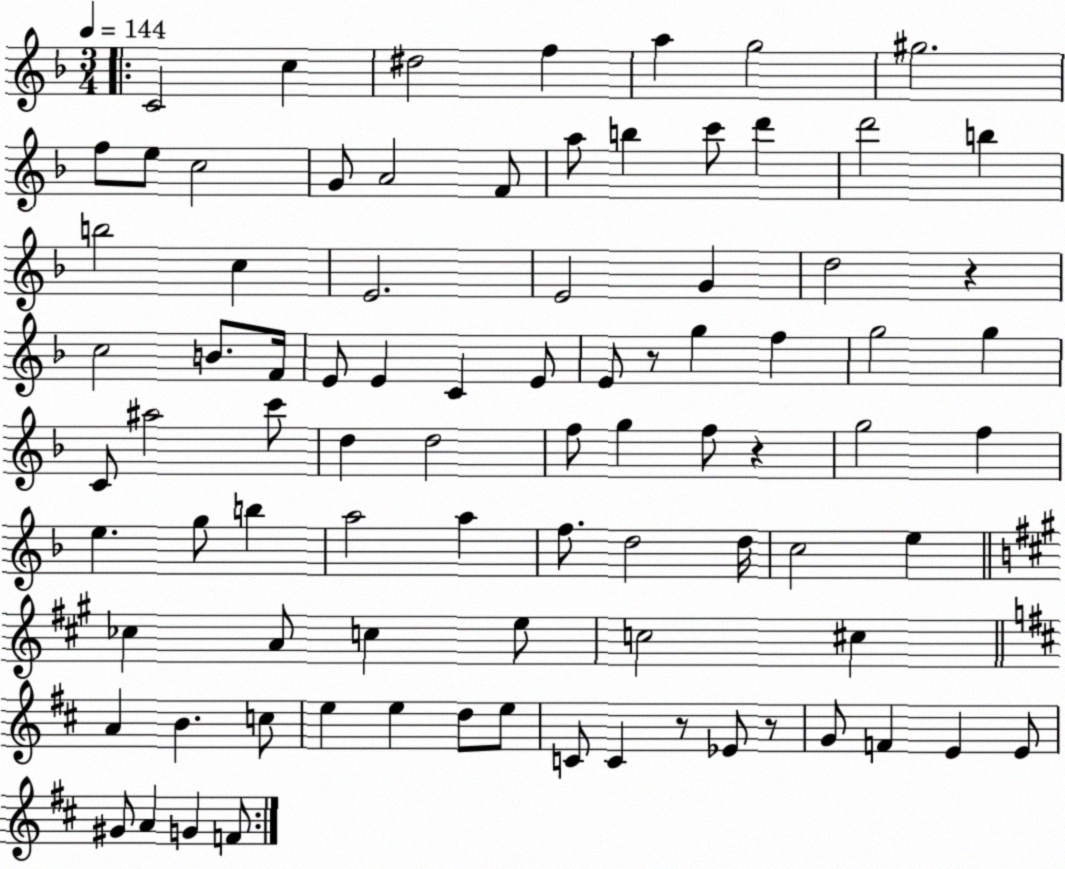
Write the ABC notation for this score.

X:1
T:
M:3/4
L:1/8
Q:1/4=144
K:F
|: C4 c2 | ^d4 f2 | a2 g4 | ^g6 |
f e c4 | G A4 F | a =b2 c' d'2 | d'4 =b2 |
=b4 c2 | E6 | E4 G2 | d4 z2 |
c4 =B3/2 F/2 | E E2 C2 E | E z g2 f2 | g4 g2 |
C ^a4 c' | d2 d4 | f g2 f z2 | g4 f2 |
e3 g =b2 | a4 a2 | f3/2 d4 d/2 | c4 e2 ||
K:A
_c2 A =c2 e | =c4 ^c2 ||
K:D
A2 B3 =c | e2 e2 d e | =C =C2 z _E z | G =F2 E2 E |
^G A2 =G2 =F :|